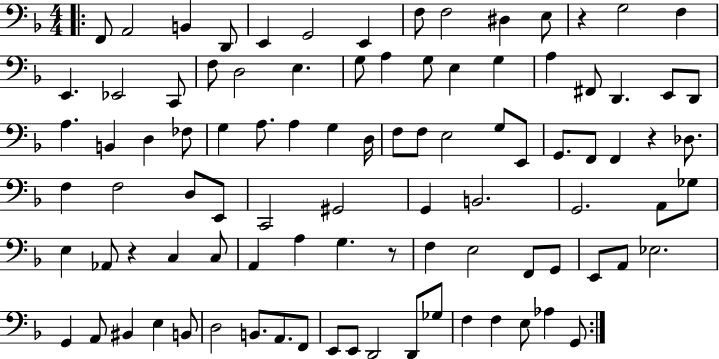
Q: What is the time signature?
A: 4/4